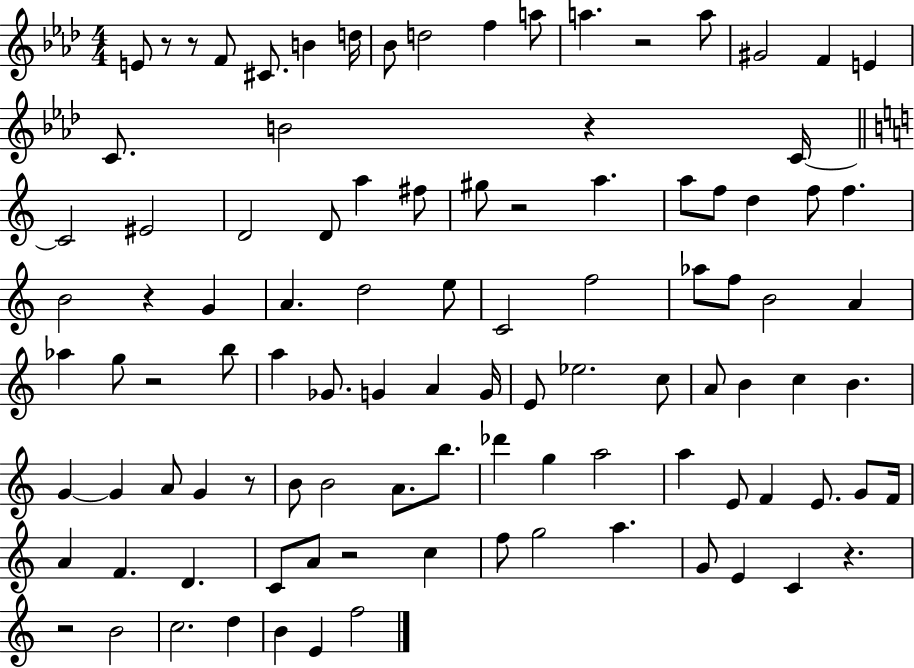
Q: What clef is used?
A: treble